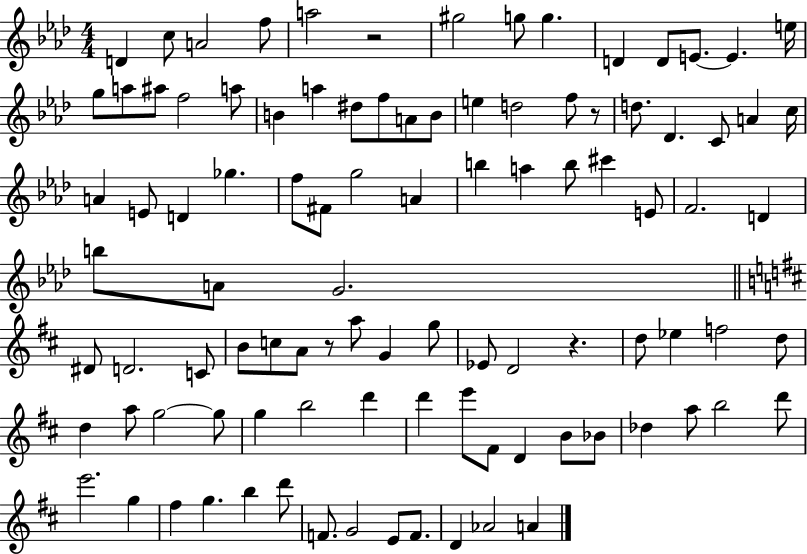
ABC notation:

X:1
T:
M:4/4
L:1/8
K:Ab
=D2 c =A4 f | =a4 z4 | ^g4 =g =g3 | =D2 =D =E3/2- =E3 =e/2 |
g =a ^a f4 =a | =B2 =a2 ^d f =A =B | =e2 =d4 f z | =d3/2 _D3 C =A2 c/2 |
=A2 =E =D2 _g3 | f ^F g4 =A2 | =b2 =a2 =b ^c'2 =E | F6 =D2 |
=b =A G6 ||
K:D
^D =D6 =C | B =c A z a G2 g | _E D4 z3 | d _e2 =f4 d |
d2 a g4- g | g2 b4 d'2 | d'2 e' F D2 B _B | _d2 a b4 =d' |
e'6 g2 | f2 g3 b2 d' | =F3/2 G4 E =F3/2 | D2 _A4 =A2 |]